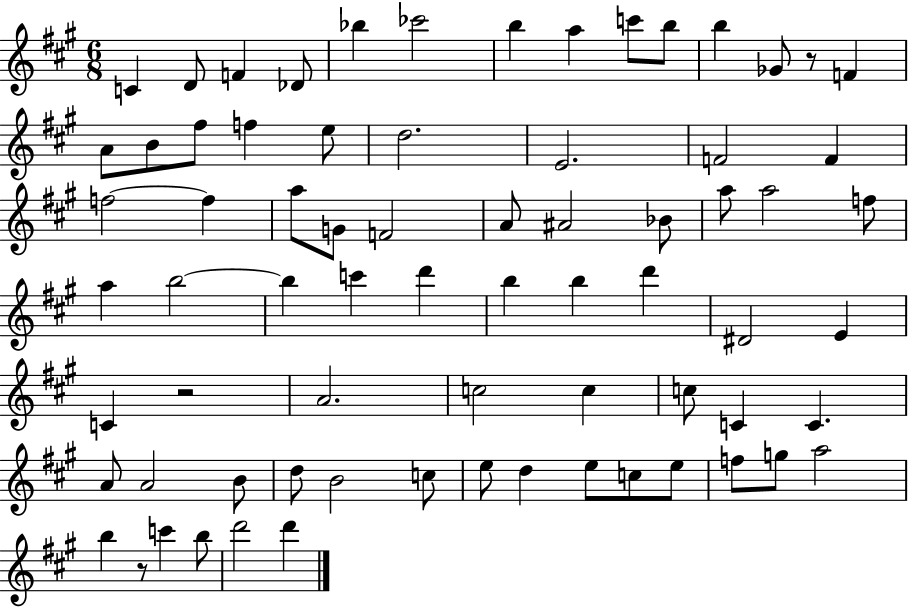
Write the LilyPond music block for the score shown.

{
  \clef treble
  \numericTimeSignature
  \time 6/8
  \key a \major
  c'4 d'8 f'4 des'8 | bes''4 ces'''2 | b''4 a''4 c'''8 b''8 | b''4 ges'8 r8 f'4 | \break a'8 b'8 fis''8 f''4 e''8 | d''2. | e'2. | f'2 f'4 | \break f''2~ f''4 | a''8 g'8 f'2 | a'8 ais'2 bes'8 | a''8 a''2 f''8 | \break a''4 b''2~ | b''4 c'''4 d'''4 | b''4 b''4 d'''4 | dis'2 e'4 | \break c'4 r2 | a'2. | c''2 c''4 | c''8 c'4 c'4. | \break a'8 a'2 b'8 | d''8 b'2 c''8 | e''8 d''4 e''8 c''8 e''8 | f''8 g''8 a''2 | \break b''4 r8 c'''4 b''8 | d'''2 d'''4 | \bar "|."
}